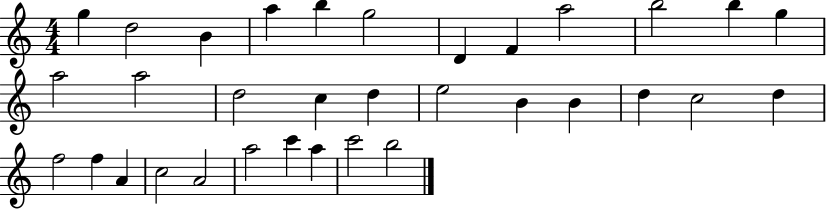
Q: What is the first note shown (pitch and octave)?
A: G5